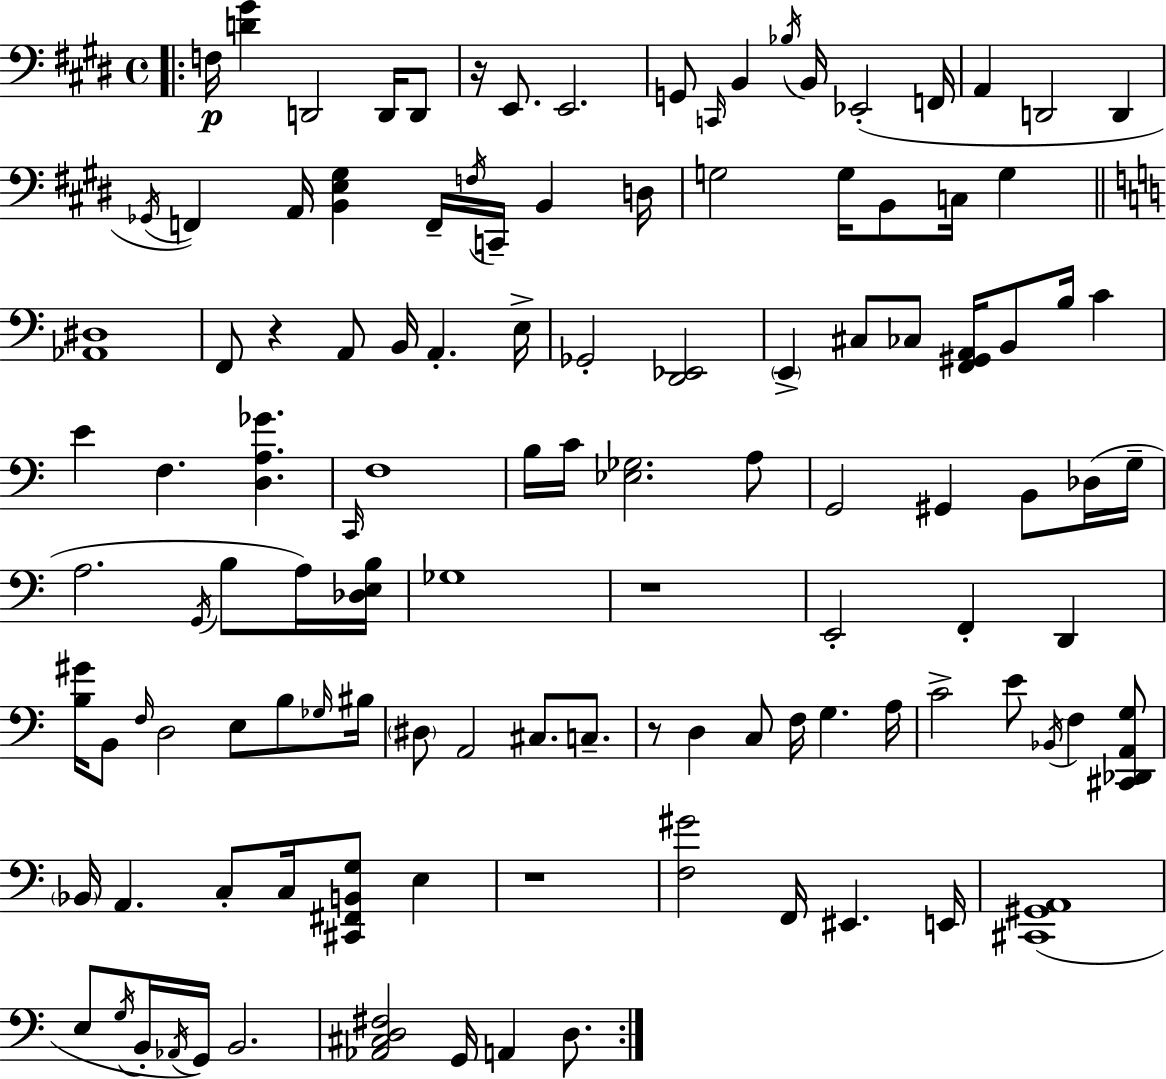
{
  \clef bass
  \time 4/4
  \defaultTimeSignature
  \key e \major
  \repeat volta 2 { \bar ".|:" f16\p <d' gis'>4 d,2 d,16 d,8 | r16 e,8. e,2. | g,8 \grace { c,16 } b,4 \acciaccatura { bes16 } b,16 ees,2-.( f,16 | a,4 d,2 d,4 | \break \acciaccatura { ges,16 }) f,4 a,16 <b, e gis>4 f,16-- \acciaccatura { f16 } c,16-- b,4 d16 | g2 g16 b,8 c16 g4 | \bar "||" \break \key c \major <aes, dis>1 | f,8 r4 a,8 b,16 a,4.-. e16-> | ges,2-. <d, ees,>2 | \parenthesize e,4-> cis8 ces8 <f, gis, a,>16 b,8 b16 c'4 | \break e'4 f4. <d a ges'>4. | \grace { c,16 } f1 | b16 c'16 <ees ges>2. a8 | g,2 gis,4 b,8 des16( g16-- | \break a2. \acciaccatura { g,16 } b8 a16) <des e b>16 | ges1 | r1 | e,2-. f,4-. d,4 | \break <b gis'>16 b,8 \grace { f16 } d2 e8 b8 \grace { ges16 } bis16 | \parenthesize dis8 a,2 cis8. c8.-- | r8 d4 c8 f16 g4. a16 | c'2-> e'8 \acciaccatura { bes,16 } f4 <cis, des, a, g>8 | \break \parenthesize bes,16 a,4. c8-. c16 <cis, fis, b, g>8 e4 | r1 | <f gis'>2 f,16 eis,4. e,16 | <cis, gis, a,>1( | \break e8 \acciaccatura { g16 } b,16-. \acciaccatura { aes,16 } g,16) b,2. | <aes, cis d fis>2 g,16 a,4 d8. | }
}